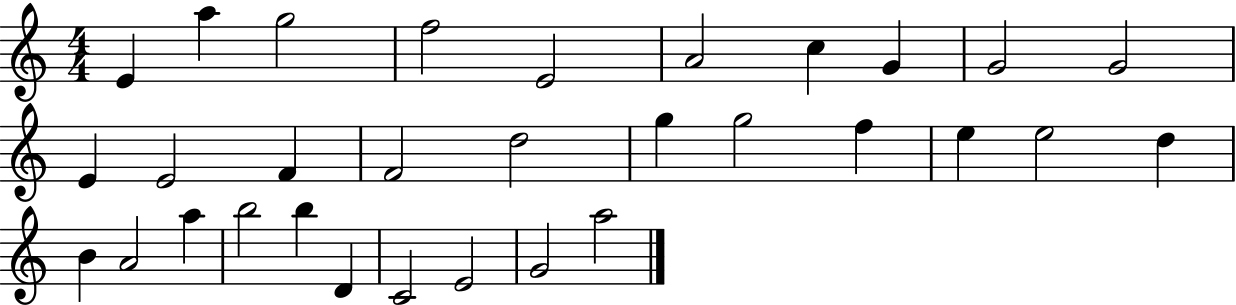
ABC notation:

X:1
T:
M:4/4
L:1/8
K:C
E2 a2 g4 | f4 E4 | A4 c2 G2 | G4 G4 |
E2 E4 F2 | F4 d4 | g2 g4 f2 | e2 e4 d2 |
B2 A4 a2 | b4 b2 D2 | C4 E4 | G4 a4 |]